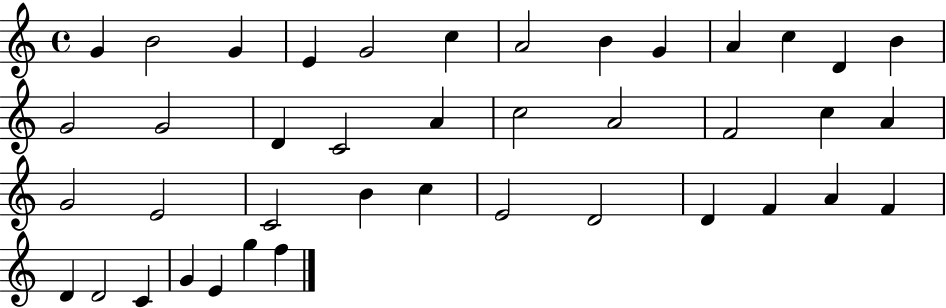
{
  \clef treble
  \time 4/4
  \defaultTimeSignature
  \key c \major
  g'4 b'2 g'4 | e'4 g'2 c''4 | a'2 b'4 g'4 | a'4 c''4 d'4 b'4 | \break g'2 g'2 | d'4 c'2 a'4 | c''2 a'2 | f'2 c''4 a'4 | \break g'2 e'2 | c'2 b'4 c''4 | e'2 d'2 | d'4 f'4 a'4 f'4 | \break d'4 d'2 c'4 | g'4 e'4 g''4 f''4 | \bar "|."
}